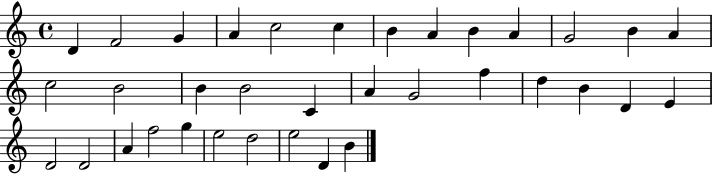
{
  \clef treble
  \time 4/4
  \defaultTimeSignature
  \key c \major
  d'4 f'2 g'4 | a'4 c''2 c''4 | b'4 a'4 b'4 a'4 | g'2 b'4 a'4 | \break c''2 b'2 | b'4 b'2 c'4 | a'4 g'2 f''4 | d''4 b'4 d'4 e'4 | \break d'2 d'2 | a'4 f''2 g''4 | e''2 d''2 | e''2 d'4 b'4 | \break \bar "|."
}